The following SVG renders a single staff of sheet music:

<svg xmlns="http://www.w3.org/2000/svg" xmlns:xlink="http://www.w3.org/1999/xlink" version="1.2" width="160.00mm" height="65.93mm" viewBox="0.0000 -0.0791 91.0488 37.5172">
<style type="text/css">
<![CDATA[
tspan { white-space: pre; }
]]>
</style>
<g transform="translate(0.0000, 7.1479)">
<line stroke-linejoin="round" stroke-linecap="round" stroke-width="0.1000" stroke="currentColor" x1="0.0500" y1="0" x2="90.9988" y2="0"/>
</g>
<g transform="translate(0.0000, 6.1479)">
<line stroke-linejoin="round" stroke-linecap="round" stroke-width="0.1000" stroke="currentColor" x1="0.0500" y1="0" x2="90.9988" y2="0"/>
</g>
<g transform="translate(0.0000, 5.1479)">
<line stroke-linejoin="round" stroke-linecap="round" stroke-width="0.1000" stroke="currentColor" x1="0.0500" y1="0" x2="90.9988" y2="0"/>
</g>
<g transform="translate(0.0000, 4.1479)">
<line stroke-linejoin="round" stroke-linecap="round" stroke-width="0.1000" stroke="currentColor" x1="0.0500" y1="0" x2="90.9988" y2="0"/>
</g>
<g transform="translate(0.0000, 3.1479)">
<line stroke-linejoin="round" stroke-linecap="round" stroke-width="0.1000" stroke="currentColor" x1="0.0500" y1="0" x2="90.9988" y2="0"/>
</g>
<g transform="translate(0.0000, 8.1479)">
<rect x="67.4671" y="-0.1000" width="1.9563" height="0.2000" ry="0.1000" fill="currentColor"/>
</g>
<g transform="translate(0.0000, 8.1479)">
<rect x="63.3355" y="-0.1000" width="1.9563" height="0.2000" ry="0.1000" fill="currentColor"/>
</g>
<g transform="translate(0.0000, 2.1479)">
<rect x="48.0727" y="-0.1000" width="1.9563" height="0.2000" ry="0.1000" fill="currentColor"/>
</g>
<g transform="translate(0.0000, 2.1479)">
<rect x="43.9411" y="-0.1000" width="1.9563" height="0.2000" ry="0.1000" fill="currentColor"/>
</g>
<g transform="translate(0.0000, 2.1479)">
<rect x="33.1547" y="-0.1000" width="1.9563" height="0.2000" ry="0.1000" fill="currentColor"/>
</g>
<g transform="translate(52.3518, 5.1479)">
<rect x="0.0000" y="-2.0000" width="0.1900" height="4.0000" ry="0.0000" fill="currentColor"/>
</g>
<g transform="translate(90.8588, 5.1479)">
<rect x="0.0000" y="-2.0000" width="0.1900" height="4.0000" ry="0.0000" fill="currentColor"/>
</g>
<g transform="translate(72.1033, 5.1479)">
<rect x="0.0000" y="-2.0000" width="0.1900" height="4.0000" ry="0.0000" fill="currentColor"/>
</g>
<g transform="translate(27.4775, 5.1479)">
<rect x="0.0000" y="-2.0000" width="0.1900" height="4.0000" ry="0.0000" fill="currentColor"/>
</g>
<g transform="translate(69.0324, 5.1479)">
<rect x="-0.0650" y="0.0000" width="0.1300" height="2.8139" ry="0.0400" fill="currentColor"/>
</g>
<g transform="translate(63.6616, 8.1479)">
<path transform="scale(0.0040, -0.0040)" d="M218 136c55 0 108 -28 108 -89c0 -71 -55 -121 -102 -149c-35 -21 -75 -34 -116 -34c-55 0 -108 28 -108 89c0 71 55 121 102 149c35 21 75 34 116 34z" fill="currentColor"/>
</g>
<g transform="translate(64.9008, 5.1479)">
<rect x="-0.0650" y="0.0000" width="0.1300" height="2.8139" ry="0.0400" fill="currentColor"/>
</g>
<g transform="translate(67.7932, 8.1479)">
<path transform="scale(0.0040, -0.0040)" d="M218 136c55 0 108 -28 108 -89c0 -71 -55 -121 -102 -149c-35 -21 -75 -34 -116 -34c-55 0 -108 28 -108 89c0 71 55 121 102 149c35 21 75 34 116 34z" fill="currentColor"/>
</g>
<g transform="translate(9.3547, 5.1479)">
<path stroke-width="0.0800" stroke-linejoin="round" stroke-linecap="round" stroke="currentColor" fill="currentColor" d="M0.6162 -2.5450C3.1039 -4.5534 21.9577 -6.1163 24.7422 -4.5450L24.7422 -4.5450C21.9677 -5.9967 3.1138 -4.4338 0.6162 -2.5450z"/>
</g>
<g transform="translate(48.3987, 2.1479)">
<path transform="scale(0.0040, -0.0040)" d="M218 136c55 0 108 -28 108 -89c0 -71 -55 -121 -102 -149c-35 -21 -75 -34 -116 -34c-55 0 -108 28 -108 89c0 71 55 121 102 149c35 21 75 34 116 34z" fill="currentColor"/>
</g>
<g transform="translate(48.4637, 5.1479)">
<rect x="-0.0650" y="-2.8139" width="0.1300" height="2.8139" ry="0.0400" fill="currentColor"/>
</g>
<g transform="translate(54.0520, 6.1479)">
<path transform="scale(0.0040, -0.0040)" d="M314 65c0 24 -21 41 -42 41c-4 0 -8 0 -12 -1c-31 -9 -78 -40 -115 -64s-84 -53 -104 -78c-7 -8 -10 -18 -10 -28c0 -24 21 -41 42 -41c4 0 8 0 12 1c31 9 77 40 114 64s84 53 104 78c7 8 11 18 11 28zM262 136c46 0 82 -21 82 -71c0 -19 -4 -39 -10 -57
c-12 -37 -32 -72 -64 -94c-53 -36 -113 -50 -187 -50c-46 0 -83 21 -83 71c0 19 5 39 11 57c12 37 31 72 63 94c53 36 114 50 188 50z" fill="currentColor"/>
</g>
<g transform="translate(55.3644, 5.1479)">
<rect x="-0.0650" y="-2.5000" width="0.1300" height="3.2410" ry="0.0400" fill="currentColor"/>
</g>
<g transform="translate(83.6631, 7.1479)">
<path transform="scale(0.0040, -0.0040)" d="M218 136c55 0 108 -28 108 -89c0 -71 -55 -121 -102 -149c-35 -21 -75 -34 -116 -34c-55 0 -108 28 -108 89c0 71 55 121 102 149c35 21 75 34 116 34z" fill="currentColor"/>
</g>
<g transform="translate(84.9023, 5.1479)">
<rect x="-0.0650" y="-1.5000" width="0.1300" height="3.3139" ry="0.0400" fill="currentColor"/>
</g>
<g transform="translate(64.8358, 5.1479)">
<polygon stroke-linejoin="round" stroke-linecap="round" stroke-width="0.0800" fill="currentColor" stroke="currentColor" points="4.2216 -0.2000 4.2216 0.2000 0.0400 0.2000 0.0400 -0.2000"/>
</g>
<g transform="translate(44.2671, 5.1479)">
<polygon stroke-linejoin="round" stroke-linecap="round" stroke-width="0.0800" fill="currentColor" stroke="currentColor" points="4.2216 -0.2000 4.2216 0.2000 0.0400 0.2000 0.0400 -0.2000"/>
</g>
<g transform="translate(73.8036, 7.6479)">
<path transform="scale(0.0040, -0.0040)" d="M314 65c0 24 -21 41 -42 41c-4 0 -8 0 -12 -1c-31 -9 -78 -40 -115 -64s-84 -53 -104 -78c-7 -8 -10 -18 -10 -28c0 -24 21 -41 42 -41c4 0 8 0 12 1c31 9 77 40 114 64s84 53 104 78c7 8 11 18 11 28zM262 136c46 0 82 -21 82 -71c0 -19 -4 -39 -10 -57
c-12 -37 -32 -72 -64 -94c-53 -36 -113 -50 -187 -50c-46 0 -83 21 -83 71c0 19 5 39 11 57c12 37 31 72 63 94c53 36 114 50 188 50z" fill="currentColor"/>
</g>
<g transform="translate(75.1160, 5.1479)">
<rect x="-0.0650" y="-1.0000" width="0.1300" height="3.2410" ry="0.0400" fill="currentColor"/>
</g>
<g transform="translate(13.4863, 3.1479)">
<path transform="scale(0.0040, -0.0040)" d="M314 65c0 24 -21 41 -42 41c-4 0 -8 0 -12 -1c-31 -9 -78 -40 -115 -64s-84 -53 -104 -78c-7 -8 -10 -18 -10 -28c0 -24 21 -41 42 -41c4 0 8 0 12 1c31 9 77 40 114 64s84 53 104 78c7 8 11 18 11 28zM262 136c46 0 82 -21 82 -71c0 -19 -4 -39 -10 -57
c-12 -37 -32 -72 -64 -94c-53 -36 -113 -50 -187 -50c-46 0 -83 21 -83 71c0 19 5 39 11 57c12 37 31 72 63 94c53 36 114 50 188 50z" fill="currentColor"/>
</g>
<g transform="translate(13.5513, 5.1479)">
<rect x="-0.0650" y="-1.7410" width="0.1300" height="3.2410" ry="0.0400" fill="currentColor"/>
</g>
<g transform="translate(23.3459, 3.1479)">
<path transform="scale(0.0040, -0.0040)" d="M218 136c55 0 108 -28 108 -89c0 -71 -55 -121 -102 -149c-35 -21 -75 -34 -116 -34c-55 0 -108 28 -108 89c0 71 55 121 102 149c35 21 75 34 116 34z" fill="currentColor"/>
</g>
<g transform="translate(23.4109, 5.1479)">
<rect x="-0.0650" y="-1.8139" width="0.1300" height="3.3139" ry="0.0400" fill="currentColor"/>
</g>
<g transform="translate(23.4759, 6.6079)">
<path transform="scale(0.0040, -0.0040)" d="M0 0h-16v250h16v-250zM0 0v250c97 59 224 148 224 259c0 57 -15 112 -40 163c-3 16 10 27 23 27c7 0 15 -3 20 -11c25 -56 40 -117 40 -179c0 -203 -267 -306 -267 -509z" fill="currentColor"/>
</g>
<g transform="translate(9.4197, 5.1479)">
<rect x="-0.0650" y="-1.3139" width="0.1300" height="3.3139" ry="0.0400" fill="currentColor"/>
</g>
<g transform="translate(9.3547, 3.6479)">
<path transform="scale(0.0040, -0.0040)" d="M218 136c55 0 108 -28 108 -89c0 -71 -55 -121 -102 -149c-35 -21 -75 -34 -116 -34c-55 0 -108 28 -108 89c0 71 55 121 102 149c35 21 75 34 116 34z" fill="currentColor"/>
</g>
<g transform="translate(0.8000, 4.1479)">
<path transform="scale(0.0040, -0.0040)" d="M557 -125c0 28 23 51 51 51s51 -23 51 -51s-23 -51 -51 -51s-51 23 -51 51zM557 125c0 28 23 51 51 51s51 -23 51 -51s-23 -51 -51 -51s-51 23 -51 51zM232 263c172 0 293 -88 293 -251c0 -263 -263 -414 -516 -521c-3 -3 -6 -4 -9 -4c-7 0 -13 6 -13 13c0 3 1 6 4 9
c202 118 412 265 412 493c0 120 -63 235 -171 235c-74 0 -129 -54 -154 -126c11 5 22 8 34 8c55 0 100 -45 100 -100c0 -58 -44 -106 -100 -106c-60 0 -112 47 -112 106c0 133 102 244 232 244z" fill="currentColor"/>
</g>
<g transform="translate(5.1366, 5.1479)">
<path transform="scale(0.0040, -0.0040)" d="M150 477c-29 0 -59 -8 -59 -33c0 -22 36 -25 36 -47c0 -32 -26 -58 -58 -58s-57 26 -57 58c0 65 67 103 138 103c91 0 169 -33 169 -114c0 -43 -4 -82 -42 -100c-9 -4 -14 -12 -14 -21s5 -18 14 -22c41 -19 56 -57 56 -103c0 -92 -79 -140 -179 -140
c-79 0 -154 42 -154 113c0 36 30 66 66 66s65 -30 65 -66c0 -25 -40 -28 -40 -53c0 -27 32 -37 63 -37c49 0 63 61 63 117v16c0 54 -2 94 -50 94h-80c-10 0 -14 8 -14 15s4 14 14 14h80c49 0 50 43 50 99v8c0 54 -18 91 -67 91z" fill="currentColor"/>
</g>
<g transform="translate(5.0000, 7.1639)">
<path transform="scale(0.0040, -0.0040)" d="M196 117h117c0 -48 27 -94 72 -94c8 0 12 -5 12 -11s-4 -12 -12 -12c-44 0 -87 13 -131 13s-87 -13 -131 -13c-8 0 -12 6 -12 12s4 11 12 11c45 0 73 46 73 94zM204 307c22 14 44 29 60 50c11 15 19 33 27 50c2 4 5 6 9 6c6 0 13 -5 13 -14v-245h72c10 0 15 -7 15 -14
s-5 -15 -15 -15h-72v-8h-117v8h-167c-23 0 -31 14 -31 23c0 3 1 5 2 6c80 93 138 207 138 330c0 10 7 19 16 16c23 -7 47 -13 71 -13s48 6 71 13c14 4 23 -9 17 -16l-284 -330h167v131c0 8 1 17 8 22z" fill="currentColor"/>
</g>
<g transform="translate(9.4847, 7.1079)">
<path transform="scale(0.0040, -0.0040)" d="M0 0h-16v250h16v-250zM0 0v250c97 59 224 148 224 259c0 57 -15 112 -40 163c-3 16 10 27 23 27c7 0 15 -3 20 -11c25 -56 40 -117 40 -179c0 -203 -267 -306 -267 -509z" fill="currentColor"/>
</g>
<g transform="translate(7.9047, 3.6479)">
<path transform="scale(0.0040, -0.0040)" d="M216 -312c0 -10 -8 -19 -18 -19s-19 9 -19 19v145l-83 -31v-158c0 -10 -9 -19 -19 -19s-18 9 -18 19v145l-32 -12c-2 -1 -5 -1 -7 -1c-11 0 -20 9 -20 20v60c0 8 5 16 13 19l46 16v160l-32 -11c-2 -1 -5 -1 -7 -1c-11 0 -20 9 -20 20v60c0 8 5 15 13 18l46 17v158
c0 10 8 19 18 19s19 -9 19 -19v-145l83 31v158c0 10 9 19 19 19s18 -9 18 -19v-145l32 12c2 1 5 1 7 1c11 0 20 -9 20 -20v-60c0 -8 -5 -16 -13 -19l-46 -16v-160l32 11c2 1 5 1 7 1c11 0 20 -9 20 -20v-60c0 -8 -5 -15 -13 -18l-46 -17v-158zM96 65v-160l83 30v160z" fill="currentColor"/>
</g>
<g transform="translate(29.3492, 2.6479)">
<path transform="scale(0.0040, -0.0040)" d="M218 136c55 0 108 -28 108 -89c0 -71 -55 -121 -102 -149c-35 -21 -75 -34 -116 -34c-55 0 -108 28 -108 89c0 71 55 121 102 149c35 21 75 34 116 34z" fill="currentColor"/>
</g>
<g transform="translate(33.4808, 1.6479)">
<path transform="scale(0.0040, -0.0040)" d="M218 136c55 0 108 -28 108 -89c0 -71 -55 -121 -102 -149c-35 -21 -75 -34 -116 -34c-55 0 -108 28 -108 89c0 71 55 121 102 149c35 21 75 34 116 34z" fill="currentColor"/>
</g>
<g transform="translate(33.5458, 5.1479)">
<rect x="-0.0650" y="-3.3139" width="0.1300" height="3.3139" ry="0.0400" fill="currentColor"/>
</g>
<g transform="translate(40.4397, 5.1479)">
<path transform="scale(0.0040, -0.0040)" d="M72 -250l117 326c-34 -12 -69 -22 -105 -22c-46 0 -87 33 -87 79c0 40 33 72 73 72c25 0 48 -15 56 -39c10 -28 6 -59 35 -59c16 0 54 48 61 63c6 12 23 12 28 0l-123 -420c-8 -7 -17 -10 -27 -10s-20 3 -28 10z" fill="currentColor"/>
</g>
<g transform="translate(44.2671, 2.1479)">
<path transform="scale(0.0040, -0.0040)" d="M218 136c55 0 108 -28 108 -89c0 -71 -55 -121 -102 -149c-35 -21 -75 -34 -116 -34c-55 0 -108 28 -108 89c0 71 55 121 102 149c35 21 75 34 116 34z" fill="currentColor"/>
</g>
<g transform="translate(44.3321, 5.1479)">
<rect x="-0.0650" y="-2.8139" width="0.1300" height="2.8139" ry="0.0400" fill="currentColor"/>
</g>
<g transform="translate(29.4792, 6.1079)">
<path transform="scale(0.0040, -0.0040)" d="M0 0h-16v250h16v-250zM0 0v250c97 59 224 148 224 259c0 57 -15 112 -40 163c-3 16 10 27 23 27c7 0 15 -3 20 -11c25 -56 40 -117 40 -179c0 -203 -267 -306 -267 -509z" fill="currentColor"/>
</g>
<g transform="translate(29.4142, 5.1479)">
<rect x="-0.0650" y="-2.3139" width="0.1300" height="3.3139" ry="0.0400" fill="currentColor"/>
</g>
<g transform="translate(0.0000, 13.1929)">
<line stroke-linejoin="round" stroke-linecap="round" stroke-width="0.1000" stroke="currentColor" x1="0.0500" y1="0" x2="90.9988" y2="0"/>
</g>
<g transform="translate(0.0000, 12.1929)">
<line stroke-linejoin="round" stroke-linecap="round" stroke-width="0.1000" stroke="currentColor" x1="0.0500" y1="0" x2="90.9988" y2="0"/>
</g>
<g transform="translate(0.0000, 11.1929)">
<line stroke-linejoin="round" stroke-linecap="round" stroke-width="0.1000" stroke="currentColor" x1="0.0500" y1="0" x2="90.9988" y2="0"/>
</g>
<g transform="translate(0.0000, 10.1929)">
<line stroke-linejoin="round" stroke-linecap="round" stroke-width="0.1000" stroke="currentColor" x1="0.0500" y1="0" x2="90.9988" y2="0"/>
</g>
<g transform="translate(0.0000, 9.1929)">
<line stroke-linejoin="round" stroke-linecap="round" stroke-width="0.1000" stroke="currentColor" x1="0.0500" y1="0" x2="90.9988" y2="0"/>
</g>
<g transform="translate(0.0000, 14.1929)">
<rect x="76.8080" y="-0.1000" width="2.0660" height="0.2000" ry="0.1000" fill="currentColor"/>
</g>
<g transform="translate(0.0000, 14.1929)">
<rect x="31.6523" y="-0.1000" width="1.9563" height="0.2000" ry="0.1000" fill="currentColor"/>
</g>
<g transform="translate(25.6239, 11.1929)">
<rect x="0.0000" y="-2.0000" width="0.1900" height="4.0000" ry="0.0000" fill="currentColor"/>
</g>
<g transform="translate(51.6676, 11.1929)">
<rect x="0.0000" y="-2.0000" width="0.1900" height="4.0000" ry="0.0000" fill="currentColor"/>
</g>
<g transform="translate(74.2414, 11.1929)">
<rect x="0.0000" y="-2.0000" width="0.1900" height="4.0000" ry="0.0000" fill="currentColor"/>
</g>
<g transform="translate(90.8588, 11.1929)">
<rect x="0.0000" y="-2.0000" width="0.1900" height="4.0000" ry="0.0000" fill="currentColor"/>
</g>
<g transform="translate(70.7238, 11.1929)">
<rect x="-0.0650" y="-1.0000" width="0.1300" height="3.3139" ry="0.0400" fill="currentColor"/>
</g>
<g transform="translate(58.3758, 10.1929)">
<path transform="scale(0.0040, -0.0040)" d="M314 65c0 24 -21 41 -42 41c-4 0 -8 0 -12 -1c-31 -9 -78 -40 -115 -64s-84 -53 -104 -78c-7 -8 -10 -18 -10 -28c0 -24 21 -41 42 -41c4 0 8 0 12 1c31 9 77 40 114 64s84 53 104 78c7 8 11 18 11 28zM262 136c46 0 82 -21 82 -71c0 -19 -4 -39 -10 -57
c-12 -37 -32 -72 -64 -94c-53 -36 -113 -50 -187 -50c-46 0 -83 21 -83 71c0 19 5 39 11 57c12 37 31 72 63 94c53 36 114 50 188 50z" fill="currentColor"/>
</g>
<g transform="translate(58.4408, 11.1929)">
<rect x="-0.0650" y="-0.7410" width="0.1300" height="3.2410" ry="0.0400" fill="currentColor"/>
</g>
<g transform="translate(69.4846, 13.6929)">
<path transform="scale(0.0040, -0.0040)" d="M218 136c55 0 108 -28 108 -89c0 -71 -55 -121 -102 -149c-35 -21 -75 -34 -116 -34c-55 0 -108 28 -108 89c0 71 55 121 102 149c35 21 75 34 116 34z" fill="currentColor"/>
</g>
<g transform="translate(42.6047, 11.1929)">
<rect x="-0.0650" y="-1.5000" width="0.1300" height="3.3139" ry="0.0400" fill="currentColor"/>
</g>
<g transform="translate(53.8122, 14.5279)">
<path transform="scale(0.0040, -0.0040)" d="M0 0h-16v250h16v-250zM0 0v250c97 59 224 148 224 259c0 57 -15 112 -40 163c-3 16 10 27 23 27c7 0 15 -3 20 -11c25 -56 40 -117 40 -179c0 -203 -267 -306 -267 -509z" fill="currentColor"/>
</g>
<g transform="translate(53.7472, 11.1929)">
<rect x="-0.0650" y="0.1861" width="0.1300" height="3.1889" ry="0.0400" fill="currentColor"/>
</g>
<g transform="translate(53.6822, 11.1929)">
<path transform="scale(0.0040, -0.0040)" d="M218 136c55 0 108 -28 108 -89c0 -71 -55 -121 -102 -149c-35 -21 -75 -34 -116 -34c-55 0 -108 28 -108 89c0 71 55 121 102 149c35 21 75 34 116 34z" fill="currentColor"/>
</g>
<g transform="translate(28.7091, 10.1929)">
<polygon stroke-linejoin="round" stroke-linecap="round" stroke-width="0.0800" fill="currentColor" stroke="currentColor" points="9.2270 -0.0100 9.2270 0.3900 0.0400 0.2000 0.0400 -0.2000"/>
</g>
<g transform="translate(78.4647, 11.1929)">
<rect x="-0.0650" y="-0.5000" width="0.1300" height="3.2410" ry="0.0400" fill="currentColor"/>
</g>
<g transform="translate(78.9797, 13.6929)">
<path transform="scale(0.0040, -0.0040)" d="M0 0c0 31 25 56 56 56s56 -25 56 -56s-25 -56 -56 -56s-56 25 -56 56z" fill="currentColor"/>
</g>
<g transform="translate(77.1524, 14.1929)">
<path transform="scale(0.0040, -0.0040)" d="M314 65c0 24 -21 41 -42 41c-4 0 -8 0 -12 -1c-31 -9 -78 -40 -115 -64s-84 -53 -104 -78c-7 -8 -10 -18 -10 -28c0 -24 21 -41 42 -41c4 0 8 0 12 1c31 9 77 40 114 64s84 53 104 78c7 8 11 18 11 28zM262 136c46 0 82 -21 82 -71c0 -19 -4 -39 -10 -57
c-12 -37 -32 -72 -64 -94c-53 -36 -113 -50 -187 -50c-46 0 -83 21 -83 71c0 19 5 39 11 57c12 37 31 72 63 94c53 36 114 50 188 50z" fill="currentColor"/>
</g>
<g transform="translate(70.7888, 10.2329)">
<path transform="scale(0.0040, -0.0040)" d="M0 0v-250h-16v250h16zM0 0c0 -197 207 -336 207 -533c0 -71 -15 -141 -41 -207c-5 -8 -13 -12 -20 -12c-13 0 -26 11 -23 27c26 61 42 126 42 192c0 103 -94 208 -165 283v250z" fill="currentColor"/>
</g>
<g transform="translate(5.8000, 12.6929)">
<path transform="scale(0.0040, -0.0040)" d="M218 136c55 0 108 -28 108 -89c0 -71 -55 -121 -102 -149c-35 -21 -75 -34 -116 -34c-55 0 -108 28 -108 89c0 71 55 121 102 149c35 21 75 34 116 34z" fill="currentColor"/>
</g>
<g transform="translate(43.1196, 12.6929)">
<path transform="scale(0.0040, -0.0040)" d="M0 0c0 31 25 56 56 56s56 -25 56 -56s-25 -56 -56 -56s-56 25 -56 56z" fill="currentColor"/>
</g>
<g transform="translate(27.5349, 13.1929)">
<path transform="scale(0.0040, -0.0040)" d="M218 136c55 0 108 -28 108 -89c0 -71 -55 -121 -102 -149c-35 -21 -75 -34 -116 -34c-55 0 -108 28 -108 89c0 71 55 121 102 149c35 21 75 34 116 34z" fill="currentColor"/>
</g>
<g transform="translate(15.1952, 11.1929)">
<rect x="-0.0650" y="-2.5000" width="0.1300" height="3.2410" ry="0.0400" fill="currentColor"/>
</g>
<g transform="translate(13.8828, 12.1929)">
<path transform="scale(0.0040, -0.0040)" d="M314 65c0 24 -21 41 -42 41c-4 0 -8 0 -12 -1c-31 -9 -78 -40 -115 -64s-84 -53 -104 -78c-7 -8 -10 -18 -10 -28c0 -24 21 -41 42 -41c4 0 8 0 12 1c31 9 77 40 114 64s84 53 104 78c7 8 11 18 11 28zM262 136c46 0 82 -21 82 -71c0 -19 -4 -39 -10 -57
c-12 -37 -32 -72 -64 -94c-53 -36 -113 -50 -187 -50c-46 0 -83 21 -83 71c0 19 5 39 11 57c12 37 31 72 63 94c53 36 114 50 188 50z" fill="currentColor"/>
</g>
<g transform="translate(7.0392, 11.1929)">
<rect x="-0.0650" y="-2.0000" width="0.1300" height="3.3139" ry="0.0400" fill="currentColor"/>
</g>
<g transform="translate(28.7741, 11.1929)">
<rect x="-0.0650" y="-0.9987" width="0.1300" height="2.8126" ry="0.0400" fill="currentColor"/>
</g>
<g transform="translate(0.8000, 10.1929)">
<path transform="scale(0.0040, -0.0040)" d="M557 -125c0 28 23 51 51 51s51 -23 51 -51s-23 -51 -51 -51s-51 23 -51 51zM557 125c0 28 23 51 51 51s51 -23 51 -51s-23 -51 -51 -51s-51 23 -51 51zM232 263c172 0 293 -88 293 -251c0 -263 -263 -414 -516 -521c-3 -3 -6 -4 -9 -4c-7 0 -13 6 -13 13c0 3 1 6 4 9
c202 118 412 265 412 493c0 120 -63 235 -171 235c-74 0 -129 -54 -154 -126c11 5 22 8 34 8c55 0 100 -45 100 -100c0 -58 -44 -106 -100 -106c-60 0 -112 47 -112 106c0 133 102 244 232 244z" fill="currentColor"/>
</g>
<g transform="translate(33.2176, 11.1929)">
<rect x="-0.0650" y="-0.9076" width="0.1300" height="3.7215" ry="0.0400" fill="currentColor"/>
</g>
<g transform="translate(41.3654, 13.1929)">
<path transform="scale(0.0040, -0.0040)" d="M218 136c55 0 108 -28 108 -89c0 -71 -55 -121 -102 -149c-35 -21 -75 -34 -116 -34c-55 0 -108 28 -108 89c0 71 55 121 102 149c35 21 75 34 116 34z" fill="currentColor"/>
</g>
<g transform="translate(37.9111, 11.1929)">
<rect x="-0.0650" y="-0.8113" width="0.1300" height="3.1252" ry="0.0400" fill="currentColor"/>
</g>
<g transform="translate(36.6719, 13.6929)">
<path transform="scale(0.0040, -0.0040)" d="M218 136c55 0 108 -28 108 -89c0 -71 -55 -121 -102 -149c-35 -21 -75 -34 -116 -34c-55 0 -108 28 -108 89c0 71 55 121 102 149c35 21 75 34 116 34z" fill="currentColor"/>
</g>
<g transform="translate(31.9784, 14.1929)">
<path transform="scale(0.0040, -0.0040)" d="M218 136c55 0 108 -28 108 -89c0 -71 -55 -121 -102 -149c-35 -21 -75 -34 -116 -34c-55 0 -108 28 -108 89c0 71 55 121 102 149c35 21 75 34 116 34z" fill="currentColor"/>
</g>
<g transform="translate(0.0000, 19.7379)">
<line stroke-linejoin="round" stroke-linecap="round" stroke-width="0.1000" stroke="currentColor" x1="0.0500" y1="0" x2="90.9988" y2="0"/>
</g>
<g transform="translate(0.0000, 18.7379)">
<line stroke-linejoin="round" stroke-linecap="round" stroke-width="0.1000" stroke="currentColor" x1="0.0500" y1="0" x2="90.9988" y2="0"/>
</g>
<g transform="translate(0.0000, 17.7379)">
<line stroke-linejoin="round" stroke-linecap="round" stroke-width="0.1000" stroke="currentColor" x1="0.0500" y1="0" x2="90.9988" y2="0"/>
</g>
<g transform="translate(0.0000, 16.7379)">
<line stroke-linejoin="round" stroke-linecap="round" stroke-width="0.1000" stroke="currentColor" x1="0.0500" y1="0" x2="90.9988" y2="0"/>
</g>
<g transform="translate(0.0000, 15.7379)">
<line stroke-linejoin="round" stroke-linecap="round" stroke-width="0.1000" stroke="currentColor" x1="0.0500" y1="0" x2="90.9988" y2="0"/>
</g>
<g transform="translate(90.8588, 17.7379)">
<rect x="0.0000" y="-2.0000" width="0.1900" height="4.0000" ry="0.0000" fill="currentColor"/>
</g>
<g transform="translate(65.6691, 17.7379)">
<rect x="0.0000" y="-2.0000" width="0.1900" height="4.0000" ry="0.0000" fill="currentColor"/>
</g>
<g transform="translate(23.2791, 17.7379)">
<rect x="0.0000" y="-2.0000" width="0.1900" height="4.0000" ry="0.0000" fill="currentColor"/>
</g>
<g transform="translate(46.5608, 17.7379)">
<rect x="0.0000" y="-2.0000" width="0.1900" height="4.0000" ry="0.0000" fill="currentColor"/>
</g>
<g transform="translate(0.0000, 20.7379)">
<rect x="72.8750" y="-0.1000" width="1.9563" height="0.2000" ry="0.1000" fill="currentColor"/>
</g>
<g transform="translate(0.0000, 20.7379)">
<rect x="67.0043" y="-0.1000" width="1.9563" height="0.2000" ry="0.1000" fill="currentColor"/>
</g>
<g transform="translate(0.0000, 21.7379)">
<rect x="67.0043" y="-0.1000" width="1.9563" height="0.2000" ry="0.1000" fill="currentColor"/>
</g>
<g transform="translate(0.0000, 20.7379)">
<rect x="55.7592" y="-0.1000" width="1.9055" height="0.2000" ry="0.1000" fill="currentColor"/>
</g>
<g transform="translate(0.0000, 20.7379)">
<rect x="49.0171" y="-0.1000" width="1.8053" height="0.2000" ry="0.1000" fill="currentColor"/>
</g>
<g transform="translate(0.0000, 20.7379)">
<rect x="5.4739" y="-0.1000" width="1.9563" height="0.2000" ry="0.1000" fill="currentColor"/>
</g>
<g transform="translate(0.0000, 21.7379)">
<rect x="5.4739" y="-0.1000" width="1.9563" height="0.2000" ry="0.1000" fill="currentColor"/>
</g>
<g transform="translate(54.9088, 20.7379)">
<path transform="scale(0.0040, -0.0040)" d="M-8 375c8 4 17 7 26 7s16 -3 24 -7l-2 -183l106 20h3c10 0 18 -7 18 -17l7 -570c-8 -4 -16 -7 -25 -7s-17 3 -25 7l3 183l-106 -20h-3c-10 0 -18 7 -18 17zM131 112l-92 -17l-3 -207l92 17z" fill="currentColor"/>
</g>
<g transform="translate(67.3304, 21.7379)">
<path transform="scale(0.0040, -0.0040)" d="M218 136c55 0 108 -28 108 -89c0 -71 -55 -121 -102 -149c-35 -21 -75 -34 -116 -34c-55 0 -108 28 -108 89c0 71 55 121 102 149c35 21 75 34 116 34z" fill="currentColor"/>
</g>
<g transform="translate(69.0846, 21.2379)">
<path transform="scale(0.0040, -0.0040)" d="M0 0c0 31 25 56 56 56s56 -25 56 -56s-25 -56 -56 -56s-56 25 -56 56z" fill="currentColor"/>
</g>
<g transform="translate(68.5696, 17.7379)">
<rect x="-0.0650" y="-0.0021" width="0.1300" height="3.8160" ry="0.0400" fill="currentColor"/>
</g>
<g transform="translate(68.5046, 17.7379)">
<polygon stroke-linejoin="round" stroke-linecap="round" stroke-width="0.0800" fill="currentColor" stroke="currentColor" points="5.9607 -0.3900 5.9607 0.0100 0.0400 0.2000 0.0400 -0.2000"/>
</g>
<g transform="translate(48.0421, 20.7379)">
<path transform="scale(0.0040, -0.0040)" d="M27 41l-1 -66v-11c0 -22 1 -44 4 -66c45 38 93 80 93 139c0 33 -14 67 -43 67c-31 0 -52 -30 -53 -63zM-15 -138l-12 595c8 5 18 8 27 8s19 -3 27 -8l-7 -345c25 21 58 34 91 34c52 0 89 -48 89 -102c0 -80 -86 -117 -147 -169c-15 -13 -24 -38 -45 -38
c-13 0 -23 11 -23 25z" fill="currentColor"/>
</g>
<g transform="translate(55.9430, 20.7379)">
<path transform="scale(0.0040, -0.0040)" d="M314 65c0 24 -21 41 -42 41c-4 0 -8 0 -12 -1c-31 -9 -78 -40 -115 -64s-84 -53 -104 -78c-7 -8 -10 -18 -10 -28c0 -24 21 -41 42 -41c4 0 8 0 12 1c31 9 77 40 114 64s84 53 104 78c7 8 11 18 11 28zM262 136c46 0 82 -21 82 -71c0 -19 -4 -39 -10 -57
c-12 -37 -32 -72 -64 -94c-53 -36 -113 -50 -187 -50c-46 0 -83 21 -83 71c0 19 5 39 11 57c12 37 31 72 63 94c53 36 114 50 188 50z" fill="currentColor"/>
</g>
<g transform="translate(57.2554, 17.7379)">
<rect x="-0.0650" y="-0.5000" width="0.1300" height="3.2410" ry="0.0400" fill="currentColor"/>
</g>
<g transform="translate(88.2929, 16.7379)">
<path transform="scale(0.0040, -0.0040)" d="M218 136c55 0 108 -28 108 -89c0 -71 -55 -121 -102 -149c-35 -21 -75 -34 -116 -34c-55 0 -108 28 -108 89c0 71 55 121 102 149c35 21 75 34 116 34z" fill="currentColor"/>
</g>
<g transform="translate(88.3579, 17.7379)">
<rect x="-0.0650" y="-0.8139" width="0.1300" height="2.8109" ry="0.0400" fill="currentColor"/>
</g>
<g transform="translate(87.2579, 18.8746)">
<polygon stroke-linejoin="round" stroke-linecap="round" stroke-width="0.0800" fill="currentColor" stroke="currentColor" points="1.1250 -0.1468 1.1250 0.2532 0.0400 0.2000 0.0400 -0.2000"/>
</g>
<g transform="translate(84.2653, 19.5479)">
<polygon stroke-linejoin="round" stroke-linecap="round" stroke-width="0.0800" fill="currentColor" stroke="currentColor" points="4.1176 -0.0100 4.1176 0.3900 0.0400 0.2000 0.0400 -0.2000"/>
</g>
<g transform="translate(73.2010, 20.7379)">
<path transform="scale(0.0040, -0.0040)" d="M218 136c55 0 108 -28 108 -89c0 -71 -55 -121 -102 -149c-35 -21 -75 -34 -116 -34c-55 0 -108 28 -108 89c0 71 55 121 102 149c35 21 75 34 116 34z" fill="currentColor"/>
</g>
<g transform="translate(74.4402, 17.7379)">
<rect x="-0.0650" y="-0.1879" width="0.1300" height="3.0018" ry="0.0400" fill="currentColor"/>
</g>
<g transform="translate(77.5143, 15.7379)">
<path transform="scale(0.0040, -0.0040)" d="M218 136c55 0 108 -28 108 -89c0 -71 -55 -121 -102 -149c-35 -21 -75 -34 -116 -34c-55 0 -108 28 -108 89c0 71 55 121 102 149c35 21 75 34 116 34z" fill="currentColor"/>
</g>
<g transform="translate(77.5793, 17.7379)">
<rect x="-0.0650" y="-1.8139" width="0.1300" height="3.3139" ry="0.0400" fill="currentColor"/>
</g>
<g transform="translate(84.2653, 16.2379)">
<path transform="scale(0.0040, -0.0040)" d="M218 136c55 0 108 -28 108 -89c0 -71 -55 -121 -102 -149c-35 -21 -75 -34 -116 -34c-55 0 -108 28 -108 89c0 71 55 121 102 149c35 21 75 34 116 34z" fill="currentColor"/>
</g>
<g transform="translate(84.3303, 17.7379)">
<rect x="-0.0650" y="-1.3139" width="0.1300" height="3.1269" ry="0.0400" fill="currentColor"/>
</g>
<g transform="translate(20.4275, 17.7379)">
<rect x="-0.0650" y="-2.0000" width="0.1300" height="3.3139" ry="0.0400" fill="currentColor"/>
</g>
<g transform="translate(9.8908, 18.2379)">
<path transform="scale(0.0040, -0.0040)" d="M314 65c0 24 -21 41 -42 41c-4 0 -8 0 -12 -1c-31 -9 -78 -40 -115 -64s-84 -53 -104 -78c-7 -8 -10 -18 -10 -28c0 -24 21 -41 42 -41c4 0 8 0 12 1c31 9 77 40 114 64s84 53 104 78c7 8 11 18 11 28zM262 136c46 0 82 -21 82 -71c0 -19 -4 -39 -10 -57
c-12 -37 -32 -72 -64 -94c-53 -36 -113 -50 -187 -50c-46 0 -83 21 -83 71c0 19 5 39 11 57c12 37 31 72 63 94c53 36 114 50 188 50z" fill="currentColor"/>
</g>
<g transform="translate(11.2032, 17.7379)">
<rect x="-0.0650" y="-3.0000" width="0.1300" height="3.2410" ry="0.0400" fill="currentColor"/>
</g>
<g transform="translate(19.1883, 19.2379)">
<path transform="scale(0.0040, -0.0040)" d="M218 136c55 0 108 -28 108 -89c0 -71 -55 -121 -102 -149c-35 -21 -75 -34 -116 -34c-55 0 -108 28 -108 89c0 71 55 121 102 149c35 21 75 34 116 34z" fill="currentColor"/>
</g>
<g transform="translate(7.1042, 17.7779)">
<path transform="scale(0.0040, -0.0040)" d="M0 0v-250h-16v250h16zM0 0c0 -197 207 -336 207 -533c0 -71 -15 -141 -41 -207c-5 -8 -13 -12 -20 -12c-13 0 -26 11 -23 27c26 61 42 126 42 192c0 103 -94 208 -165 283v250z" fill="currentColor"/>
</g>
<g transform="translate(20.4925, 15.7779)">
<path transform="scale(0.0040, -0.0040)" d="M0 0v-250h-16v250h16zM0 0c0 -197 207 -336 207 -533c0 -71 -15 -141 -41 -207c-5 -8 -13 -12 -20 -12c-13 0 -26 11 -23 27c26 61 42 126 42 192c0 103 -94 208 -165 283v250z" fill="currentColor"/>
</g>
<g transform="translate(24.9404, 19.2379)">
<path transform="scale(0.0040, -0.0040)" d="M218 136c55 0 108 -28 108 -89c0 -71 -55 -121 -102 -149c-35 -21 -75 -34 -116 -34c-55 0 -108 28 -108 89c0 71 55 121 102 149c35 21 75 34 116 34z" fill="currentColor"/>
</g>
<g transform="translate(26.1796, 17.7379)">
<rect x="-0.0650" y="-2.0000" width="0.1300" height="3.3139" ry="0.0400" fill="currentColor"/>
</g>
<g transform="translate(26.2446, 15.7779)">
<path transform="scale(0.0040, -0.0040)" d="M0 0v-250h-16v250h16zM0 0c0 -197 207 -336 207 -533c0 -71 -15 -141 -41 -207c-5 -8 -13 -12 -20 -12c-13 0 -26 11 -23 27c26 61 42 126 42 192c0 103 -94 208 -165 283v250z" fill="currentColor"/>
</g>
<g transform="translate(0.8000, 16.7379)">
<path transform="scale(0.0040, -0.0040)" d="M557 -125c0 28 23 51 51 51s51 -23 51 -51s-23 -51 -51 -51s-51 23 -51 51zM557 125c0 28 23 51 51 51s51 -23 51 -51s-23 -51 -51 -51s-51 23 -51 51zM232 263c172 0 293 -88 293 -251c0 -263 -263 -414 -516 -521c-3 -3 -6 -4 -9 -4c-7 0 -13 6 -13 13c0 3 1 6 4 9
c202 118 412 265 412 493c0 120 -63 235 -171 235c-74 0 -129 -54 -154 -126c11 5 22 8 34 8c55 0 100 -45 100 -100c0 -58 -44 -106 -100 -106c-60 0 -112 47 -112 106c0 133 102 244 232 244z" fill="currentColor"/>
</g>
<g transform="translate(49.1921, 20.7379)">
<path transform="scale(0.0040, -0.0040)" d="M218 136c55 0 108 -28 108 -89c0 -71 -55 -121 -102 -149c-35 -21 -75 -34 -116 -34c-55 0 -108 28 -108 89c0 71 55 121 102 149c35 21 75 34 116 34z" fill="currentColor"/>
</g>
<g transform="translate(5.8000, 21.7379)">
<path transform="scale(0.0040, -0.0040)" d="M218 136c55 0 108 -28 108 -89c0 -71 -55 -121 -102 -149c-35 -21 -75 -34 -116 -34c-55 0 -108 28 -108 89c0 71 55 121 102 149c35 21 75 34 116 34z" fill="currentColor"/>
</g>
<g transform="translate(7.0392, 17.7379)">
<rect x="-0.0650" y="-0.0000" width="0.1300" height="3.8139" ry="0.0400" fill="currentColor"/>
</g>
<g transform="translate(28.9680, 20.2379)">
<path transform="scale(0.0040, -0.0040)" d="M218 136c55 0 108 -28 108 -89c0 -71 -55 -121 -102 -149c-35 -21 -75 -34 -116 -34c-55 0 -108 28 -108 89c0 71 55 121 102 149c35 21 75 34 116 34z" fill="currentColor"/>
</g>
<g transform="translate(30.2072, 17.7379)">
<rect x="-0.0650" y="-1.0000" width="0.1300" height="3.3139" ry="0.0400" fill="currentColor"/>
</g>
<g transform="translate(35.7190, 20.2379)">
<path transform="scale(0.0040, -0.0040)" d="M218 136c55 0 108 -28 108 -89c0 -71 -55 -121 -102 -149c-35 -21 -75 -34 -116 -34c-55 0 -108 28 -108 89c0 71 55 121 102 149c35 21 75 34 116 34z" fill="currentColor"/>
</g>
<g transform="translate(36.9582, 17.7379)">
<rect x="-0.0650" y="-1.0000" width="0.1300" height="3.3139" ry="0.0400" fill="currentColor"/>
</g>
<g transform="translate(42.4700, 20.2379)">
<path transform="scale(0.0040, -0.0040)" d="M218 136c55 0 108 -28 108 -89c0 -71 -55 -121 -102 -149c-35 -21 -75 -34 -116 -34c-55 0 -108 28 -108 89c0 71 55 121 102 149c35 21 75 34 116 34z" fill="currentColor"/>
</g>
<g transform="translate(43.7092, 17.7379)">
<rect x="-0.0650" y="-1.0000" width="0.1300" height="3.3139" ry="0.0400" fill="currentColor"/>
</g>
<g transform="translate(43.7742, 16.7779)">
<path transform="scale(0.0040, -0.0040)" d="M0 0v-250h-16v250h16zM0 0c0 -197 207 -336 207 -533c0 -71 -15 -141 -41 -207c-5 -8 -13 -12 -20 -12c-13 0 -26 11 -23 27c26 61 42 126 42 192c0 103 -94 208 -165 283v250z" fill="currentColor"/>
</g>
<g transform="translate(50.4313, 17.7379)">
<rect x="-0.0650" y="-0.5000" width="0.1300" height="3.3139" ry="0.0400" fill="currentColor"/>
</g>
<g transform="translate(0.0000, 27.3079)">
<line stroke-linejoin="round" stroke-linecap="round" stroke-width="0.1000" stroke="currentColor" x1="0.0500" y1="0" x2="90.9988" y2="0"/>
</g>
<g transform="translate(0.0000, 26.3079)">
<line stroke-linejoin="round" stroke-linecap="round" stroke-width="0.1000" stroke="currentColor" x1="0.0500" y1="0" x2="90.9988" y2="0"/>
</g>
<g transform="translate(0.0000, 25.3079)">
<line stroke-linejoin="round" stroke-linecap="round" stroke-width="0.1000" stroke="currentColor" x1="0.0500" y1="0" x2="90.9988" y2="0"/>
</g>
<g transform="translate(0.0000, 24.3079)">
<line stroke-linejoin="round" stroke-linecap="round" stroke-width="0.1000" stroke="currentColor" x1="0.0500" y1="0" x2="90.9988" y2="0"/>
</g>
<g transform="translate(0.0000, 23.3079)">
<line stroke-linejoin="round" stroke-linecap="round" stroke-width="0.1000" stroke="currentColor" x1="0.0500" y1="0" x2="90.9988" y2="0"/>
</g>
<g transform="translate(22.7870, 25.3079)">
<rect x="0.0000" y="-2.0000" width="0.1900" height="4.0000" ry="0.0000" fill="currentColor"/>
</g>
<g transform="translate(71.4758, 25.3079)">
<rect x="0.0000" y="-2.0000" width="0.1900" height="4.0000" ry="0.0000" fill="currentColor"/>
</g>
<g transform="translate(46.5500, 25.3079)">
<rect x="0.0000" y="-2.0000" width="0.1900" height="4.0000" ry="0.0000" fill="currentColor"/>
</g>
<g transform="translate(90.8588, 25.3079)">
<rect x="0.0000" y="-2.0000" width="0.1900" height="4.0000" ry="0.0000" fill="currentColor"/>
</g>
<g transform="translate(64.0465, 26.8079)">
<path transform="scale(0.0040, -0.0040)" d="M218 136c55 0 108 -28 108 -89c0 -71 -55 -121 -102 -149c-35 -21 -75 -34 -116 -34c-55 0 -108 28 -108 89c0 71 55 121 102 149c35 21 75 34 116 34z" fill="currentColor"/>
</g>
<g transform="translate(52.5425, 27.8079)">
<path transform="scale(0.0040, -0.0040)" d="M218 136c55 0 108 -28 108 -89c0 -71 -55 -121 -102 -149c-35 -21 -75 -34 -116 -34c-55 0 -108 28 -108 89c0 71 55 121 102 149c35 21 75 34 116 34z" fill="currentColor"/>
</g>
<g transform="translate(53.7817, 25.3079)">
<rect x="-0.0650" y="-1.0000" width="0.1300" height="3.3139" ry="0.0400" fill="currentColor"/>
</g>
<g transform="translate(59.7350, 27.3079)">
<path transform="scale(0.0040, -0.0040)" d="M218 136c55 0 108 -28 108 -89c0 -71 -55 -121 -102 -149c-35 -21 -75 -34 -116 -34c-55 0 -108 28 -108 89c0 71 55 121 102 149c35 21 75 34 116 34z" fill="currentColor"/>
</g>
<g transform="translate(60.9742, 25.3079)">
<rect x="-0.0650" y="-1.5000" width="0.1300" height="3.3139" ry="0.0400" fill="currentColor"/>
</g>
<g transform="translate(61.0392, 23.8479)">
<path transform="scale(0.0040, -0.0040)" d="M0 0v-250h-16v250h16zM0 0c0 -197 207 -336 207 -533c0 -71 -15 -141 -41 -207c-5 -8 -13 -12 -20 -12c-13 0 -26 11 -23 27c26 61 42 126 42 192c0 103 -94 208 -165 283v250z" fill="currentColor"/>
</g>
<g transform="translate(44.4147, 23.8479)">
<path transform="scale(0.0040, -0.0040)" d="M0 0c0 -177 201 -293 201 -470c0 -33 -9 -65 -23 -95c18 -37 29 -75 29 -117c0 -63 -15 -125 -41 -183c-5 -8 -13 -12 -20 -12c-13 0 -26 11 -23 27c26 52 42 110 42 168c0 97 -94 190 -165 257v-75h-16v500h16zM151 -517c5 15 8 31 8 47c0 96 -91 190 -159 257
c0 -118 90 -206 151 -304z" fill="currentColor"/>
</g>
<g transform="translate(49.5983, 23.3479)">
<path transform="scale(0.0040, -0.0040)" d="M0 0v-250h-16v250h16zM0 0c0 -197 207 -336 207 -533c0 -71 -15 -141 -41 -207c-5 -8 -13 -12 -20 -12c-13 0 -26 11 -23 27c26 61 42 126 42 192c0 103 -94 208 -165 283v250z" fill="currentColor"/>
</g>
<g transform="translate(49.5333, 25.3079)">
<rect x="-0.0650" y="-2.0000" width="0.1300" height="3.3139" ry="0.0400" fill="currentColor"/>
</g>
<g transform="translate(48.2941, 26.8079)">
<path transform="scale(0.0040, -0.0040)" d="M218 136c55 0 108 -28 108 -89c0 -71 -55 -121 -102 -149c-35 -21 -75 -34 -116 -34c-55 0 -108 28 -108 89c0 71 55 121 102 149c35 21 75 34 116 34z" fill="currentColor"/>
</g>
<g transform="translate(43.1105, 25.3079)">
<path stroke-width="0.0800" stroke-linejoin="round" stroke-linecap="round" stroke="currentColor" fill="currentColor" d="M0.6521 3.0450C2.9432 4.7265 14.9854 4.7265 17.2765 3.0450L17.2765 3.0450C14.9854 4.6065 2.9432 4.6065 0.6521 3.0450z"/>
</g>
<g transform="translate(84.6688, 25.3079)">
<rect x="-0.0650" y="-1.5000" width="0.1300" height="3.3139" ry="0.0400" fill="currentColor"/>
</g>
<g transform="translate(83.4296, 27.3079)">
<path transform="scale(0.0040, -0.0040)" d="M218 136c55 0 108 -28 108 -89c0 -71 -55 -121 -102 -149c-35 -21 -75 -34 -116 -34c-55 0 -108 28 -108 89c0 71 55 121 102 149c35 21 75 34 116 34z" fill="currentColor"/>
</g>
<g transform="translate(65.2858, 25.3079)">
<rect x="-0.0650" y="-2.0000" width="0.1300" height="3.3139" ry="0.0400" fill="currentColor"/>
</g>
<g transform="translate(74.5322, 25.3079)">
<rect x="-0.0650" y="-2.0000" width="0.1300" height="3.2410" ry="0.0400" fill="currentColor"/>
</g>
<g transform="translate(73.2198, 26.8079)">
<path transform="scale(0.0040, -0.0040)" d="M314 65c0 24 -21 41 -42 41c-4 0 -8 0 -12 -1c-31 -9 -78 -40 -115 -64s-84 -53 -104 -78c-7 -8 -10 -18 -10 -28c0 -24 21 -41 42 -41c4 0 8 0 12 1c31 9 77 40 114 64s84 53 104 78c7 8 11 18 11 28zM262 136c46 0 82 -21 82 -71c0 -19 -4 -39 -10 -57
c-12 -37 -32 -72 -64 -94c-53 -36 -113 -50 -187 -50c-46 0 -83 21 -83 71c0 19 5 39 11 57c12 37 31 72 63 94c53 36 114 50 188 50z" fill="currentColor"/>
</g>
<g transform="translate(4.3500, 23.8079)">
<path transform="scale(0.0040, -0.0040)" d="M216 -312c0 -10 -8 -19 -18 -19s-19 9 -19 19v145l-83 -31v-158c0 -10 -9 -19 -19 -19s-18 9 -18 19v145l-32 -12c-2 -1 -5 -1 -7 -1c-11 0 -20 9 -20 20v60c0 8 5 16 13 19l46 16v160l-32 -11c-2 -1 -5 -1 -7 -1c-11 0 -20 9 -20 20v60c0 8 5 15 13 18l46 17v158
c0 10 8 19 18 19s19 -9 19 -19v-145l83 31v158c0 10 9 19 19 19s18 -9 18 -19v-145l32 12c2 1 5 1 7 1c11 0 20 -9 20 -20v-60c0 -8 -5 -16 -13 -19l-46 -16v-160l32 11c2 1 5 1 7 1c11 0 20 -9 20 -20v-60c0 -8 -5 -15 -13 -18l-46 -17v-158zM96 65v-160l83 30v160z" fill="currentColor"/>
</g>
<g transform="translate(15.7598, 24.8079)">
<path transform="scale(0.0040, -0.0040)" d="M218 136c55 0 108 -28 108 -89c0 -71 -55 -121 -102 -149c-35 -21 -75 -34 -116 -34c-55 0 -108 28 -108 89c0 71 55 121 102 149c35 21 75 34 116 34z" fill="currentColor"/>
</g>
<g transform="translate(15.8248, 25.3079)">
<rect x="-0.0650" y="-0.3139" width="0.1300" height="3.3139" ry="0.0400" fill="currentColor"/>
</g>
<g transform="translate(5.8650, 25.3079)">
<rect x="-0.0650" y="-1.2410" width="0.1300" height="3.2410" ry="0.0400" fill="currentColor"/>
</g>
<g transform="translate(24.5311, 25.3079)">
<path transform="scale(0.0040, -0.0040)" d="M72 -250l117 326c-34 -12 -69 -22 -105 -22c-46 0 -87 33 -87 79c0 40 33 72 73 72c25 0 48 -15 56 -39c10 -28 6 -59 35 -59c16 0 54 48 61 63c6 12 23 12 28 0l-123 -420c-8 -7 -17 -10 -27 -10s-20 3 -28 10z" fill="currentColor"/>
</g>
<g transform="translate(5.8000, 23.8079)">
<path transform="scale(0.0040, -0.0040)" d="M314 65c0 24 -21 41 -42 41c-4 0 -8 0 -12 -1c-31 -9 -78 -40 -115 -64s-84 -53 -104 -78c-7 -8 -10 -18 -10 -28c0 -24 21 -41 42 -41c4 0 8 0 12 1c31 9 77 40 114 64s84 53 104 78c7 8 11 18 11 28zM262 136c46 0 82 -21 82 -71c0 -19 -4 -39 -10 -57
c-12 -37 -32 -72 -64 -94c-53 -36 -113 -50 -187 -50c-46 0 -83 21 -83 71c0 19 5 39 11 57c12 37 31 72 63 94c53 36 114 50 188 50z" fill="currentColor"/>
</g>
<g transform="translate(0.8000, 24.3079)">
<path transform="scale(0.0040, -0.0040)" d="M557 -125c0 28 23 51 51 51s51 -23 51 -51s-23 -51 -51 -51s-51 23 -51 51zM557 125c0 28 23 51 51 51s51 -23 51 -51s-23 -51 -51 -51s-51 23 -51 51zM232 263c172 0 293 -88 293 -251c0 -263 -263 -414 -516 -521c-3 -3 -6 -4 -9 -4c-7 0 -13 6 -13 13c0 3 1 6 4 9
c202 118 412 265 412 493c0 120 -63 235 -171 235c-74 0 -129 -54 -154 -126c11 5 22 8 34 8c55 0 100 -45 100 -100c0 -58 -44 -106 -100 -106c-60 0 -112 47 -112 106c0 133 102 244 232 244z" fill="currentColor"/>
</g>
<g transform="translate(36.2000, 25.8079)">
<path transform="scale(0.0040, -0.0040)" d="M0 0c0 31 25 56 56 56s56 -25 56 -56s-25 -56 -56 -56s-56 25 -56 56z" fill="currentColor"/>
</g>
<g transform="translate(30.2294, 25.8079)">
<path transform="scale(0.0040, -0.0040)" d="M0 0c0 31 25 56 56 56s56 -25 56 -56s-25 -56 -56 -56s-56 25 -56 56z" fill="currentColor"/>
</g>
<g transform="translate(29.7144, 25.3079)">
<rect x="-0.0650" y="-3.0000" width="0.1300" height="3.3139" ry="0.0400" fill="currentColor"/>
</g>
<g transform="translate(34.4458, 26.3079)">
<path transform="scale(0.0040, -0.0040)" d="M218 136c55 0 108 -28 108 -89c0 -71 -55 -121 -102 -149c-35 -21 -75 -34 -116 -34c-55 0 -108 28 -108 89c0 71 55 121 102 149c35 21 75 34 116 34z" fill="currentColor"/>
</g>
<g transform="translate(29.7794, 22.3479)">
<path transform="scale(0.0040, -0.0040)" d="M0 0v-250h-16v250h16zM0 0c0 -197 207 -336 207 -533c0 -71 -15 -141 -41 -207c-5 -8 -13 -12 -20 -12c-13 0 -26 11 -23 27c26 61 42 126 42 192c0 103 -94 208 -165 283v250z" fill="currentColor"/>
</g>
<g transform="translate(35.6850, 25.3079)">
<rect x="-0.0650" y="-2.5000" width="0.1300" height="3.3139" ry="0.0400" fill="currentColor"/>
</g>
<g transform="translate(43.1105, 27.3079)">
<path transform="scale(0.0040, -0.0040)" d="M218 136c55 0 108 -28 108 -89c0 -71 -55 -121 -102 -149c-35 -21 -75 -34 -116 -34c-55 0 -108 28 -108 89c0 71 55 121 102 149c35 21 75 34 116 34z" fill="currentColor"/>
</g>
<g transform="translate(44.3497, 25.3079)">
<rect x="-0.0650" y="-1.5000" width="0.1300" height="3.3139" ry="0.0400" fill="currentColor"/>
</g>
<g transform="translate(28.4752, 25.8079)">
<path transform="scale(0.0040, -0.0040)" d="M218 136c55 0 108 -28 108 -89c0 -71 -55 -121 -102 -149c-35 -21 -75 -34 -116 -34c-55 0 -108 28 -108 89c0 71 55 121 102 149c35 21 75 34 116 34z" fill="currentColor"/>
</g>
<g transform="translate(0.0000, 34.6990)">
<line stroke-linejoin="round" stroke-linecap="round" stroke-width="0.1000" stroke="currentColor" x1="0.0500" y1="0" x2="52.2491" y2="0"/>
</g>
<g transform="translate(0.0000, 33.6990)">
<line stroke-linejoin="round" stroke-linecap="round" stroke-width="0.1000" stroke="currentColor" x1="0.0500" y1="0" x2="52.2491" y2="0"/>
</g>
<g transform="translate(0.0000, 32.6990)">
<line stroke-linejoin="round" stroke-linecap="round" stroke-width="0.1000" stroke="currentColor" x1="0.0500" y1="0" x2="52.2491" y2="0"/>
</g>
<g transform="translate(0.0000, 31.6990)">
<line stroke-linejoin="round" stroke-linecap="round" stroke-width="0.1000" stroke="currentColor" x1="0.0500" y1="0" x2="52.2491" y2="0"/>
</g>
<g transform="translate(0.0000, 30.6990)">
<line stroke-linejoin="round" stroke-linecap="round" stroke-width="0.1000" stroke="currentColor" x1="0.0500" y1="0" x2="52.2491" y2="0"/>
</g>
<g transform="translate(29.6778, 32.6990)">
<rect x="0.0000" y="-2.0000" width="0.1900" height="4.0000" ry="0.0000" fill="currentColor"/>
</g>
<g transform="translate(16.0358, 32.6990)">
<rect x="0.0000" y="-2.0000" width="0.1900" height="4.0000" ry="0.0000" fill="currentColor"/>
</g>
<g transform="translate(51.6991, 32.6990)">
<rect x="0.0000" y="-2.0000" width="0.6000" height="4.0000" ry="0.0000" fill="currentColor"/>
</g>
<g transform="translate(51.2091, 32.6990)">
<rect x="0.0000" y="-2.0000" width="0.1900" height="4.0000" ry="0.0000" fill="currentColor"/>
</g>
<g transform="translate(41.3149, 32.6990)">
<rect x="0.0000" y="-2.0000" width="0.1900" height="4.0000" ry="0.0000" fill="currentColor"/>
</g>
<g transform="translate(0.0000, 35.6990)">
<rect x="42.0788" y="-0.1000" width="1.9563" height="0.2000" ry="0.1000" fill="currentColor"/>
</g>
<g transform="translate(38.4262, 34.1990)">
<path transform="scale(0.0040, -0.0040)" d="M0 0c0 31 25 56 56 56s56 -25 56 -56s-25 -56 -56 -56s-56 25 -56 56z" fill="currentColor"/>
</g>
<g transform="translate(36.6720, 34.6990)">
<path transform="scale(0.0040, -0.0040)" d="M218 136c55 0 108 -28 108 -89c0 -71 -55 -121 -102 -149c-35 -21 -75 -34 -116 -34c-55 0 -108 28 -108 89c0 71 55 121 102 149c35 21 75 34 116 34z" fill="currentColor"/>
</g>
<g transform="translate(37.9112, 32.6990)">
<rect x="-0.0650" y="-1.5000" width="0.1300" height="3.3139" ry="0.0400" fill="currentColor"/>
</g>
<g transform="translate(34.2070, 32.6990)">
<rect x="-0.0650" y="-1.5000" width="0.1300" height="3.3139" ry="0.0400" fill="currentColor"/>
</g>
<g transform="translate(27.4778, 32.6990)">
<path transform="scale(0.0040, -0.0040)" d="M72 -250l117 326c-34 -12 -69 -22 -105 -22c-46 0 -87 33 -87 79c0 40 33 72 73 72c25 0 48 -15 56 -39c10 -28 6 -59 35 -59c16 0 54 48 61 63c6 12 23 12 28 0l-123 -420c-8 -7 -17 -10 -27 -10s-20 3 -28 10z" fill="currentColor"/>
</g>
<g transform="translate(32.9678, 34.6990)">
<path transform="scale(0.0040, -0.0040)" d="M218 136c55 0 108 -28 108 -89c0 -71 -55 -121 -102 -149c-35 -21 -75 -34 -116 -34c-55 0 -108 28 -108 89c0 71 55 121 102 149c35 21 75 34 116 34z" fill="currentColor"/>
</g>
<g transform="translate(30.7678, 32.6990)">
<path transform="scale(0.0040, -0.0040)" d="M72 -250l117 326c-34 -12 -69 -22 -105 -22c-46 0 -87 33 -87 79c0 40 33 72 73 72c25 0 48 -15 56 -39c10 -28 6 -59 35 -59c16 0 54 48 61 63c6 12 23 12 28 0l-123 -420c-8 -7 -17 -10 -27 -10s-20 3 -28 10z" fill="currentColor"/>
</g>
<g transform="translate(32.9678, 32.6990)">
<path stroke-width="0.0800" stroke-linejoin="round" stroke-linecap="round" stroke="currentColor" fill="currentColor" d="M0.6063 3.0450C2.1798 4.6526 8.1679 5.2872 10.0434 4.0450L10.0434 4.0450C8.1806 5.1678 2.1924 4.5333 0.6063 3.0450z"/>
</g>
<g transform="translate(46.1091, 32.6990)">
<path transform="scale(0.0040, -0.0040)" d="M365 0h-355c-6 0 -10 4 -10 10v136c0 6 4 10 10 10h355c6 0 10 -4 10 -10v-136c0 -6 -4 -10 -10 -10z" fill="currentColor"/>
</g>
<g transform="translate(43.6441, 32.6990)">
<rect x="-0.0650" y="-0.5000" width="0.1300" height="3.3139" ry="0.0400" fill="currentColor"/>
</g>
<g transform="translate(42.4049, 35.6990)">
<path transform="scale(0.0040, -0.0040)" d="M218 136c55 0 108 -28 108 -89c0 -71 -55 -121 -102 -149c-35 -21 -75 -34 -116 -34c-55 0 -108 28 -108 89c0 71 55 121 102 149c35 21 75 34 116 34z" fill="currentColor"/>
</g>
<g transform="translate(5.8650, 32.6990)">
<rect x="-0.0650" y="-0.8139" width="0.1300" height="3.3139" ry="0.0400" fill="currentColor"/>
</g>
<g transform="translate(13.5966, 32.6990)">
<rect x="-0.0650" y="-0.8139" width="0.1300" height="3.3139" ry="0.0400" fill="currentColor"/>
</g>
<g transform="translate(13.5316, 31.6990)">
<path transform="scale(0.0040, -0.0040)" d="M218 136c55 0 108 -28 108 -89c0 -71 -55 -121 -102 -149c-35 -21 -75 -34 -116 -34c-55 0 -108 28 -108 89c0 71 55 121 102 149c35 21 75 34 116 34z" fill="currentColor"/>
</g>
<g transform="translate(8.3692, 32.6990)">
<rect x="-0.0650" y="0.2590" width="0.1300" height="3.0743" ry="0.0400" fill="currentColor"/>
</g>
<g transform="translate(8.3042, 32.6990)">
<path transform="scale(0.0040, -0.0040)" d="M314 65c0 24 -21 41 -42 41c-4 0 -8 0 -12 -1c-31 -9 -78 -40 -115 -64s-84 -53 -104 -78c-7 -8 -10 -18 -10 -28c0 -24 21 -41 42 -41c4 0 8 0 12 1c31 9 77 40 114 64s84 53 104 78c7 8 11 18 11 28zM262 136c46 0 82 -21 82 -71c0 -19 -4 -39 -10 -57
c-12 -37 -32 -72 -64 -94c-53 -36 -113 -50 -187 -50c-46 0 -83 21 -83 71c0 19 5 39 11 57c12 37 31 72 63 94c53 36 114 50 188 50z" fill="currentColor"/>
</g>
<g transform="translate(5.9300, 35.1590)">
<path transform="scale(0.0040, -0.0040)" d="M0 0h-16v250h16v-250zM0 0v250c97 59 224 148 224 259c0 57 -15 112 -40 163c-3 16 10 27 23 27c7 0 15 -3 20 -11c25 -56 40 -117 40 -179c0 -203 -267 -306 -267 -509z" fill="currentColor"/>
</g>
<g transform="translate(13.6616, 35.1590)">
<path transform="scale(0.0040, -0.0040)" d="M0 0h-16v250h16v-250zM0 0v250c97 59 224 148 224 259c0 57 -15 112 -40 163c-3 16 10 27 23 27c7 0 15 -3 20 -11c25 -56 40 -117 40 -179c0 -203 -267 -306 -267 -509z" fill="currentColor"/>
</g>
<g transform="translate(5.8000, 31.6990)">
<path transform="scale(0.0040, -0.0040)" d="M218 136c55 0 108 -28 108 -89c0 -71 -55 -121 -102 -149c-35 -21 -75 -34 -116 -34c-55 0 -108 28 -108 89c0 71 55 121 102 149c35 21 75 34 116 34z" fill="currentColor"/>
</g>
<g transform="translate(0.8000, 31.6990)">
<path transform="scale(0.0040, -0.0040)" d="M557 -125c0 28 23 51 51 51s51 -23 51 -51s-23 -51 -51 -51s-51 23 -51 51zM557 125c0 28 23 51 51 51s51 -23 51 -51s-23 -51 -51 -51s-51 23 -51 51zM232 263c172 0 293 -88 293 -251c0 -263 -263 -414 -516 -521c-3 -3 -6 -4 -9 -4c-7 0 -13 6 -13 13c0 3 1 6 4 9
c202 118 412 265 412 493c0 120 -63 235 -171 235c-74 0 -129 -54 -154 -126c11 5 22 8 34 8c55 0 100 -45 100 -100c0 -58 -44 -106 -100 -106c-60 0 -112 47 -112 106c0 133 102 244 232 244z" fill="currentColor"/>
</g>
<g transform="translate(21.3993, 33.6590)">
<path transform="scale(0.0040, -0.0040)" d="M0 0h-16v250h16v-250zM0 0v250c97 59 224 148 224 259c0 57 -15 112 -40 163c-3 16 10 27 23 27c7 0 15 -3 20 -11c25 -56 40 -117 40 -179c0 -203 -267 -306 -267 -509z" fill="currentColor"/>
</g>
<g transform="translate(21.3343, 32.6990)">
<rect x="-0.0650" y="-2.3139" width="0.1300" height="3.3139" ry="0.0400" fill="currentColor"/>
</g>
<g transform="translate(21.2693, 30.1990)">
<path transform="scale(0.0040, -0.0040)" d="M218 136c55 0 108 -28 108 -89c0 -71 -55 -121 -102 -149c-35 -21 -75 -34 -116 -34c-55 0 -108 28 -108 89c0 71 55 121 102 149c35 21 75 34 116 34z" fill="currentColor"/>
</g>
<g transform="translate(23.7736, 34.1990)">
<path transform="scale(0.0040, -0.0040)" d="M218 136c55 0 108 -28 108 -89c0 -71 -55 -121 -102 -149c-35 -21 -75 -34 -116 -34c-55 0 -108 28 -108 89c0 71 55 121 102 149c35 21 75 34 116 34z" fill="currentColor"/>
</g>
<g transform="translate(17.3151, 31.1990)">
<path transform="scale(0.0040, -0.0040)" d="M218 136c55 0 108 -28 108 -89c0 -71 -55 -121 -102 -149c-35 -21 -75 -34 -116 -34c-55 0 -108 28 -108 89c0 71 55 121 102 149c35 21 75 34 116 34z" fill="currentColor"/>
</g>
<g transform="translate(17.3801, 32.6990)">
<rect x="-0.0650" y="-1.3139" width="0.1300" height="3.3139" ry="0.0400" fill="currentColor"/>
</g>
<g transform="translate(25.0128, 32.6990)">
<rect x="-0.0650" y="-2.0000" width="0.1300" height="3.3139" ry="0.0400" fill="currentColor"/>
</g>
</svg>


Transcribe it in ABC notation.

X:1
T:
M:3/4
L:1/8
K:C clef=bass
(^G, A,4 A, | B, D2) z C C | B,,4 E,, E,, | F,,4 G,,2 |
A,,2 B,,4 | G,, E,, F,, G,,3 | D, F,4 F,, | E,,6 |
C,, C,4 A,, | A,, F,,2 F,,2 F,, | _E,,2 =E,,4 | C,,3/2 E,, A,2 G, F,/2 |
^G,4 E,2 | z C,3/2 B,,3 (G,,/2 | A,, F,,2 G,,) A,,2 | A,,4 G,,2 |
F, D,4 F, | G,2 B, A,,2 z | z (G,,2 G,,3 | E,,2) z4 |]